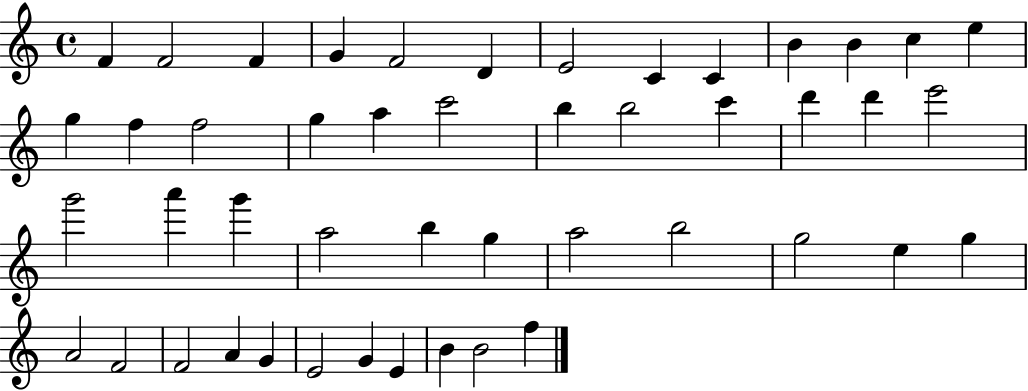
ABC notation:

X:1
T:
M:C
L:1/8
K:C
F2 F4 F2 | G2 F4 D2 | E4 C2 C2 | B2 B2 c2 e2 |
g2 f2 f4 | g2 a2 c'4 | b2 b4 c'2 | d'2 d'2 e'4 |
g'4 a'2 g'2 | a4 b2 g2 | a4 b4 | g4 e2 g2 |
A4 F4 | F4 A2 G2 | E4 G2 E2 | B2 B4 f2 |]